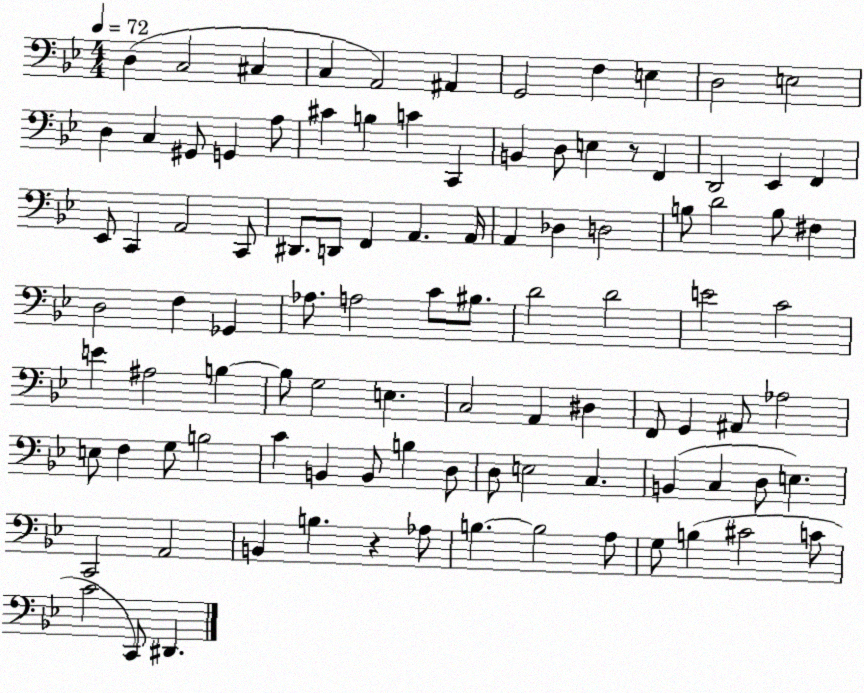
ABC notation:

X:1
T:
M:4/4
L:1/8
Q:1/4=72
K:Bb clef=bass
(D,2 C,4 ^C,2 | C,2 A,,4) ^A,,2 | G,,4 F,2 =E,2 | D,4 =E,4 |
D,2 C,2 ^G,, =G,,2 A, | ^C2 =B,2 =C2 =C,,2 | =B,,2 D, =E,2 z F,,2 | D,,4 E,,2 F,,2 |
E,, C,,2 A,,4 C,, | ^D,,3/2 =D,, F,,2 A,,3 A,,/2 | A,,2 _D,2 =D,4 | =B, D4 =B, ^F,2 |
D,4 F,2 _G,,2 | _A,3/2 =A,4 C ^B,3/2 | D4 D4 | =E4 C4 |
=E2 ^A,4 =B,2- | =B, G,4 =E,3 | C,4 A,,2 ^D,2 | F,, G,,2 ^A,, _A,4 |
=E, F,2 G, =B,4 | C2 =B,,2 =B,, =B,2 D, | D, =E,4 C,3 | (=B,,2 C,2 D, =E,3) |
C,,4 A,,4 | =B,,2 =B,3 z2 _A, | =B,3- =B,4 A, | G, (=B,2 ^C4 =C |
C4 C,,) ^D,,3 |]